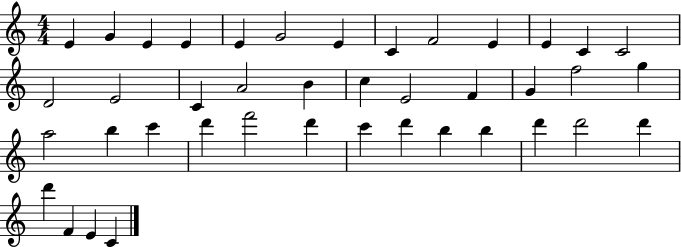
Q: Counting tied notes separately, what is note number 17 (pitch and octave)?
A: A4